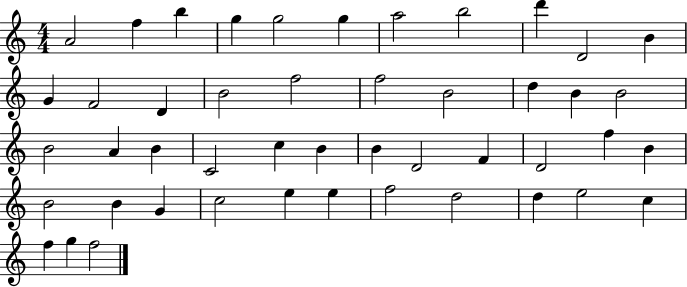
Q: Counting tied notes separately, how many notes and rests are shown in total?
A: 47